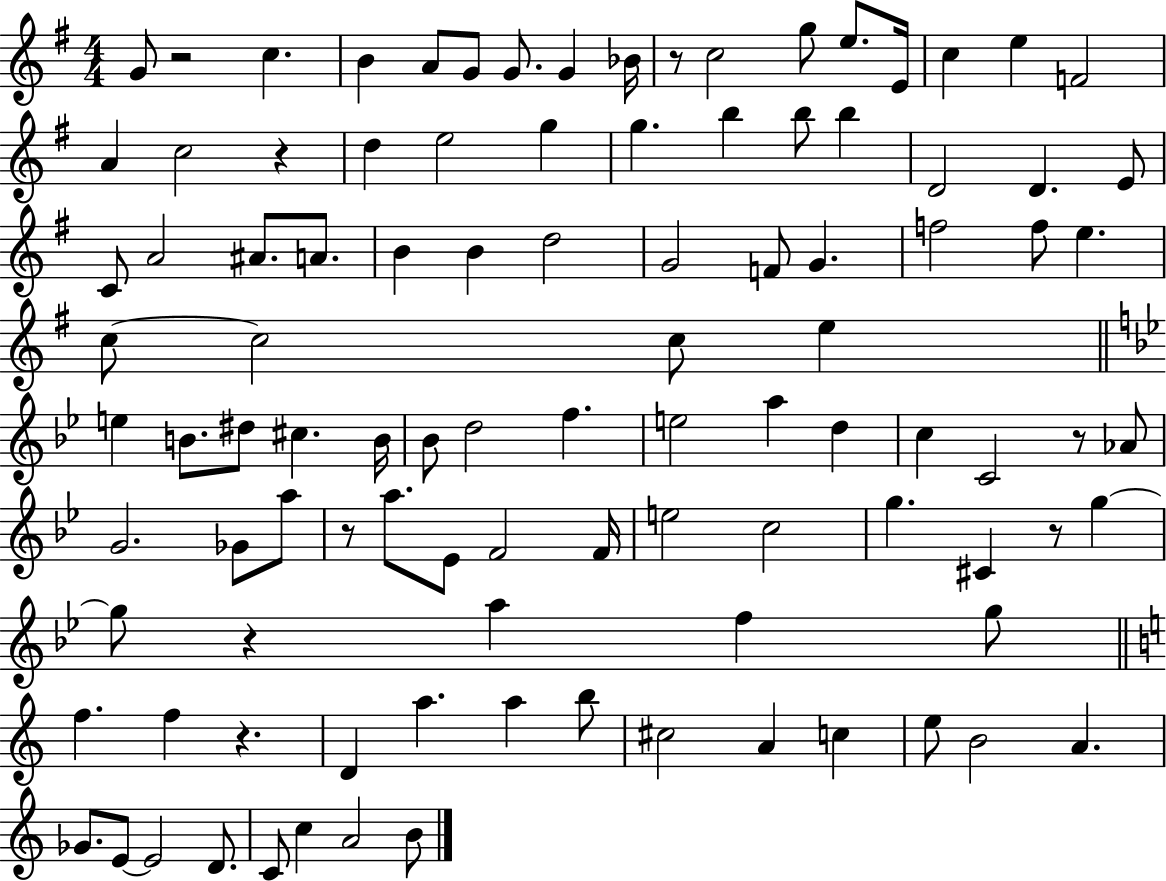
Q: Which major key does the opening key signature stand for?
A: G major